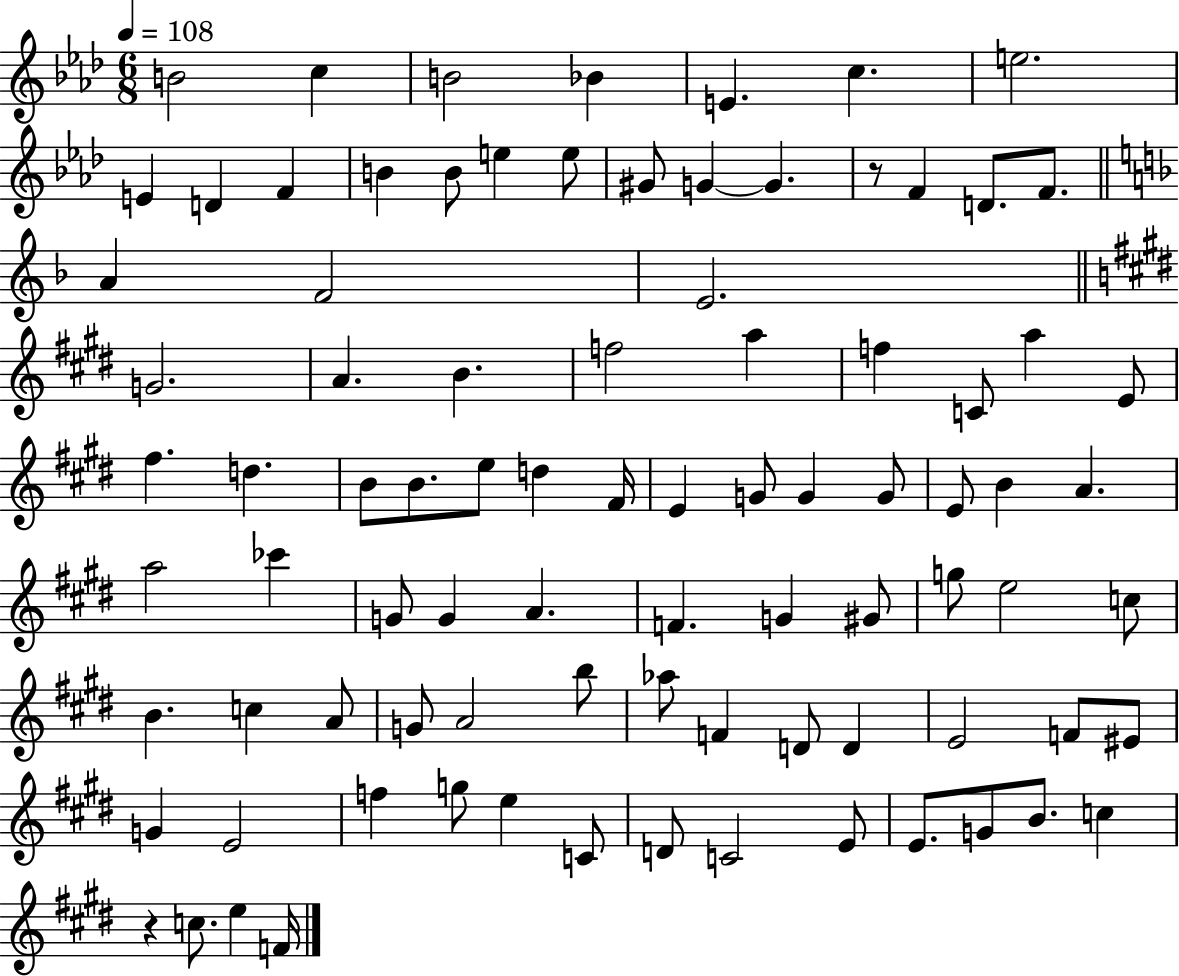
{
  \clef treble
  \numericTimeSignature
  \time 6/8
  \key aes \major
  \tempo 4 = 108
  b'2 c''4 | b'2 bes'4 | e'4. c''4. | e''2. | \break e'4 d'4 f'4 | b'4 b'8 e''4 e''8 | gis'8 g'4~ g'4. | r8 f'4 d'8. f'8. | \break \bar "||" \break \key f \major a'4 f'2 | e'2. | \bar "||" \break \key e \major g'2. | a'4. b'4. | f''2 a''4 | f''4 c'8 a''4 e'8 | \break fis''4. d''4. | b'8 b'8. e''8 d''4 fis'16 | e'4 g'8 g'4 g'8 | e'8 b'4 a'4. | \break a''2 ces'''4 | g'8 g'4 a'4. | f'4. g'4 gis'8 | g''8 e''2 c''8 | \break b'4. c''4 a'8 | g'8 a'2 b''8 | aes''8 f'4 d'8 d'4 | e'2 f'8 eis'8 | \break g'4 e'2 | f''4 g''8 e''4 c'8 | d'8 c'2 e'8 | e'8. g'8 b'8. c''4 | \break r4 c''8. e''4 f'16 | \bar "|."
}